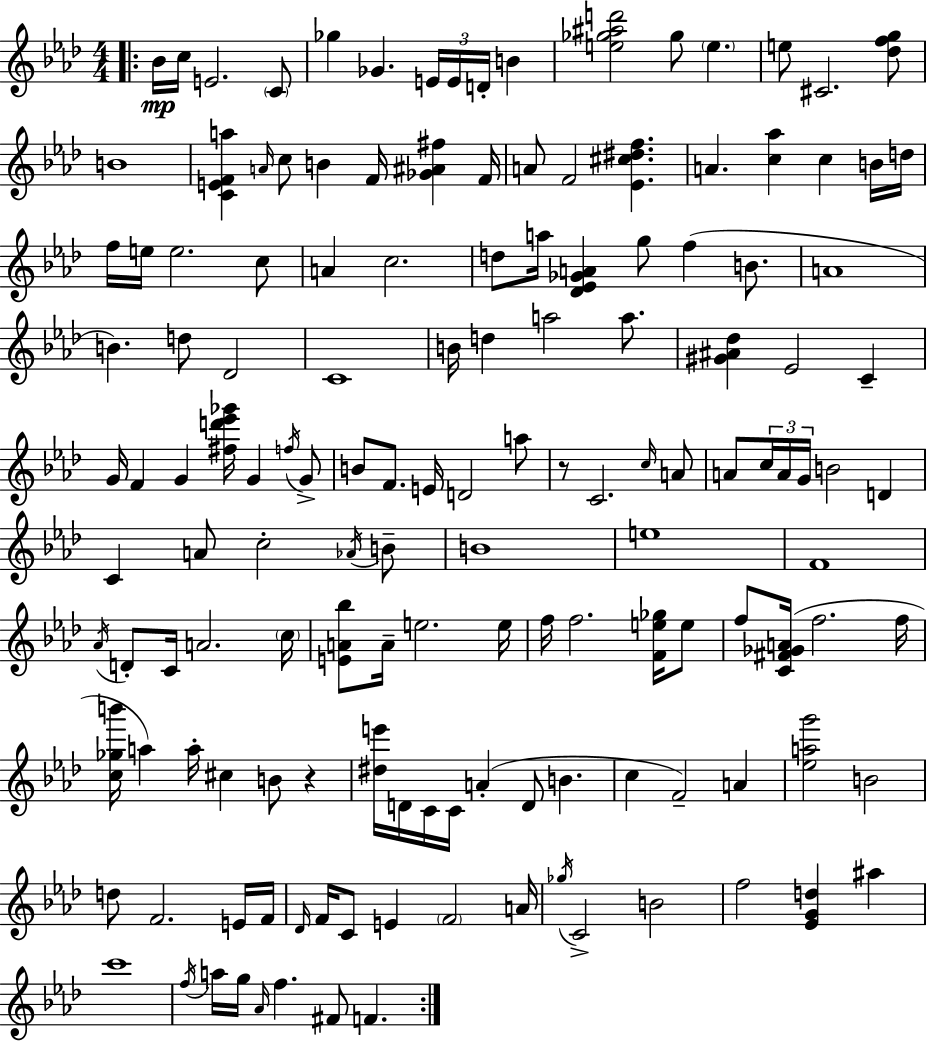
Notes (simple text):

Bb4/s C5/s E4/h. C4/e Gb5/q Gb4/q. 3(E4/s E4/s D4/s) B4/q [E5,Gb5,A#5,D6]/h Gb5/e E5/q. E5/e C#4/h. [Db5,F5,G5]/e B4/w [C4,E4,F4,A5]/q {A4/s} C5/e B4/q F4/s [Gb4,A#4,F#5]/q F4/s A4/e F4/h [Eb4,C#5,D#5,F5]/q. A4/q. [C5,Ab5]/q C5/q B4/s D5/s F5/s E5/s E5/h. C5/e A4/q C5/h. D5/e A5/s [Db4,Eb4,Gb4,A4]/q G5/e F5/q B4/e. A4/w B4/q. D5/e Db4/h C4/w B4/s D5/q A5/h A5/e. [G#4,A#4,Db5]/q Eb4/h C4/q G4/s F4/q G4/q [F#5,D6,Eb6,Gb6]/s G4/q {F5/s} G4/e B4/e F4/e. E4/s D4/h A5/e R/e C4/h. {C5/s} A4/e A4/e 3(C5/s A4/s G4/s) B4/h D4/q C4/q A4/e C5/h {Ab4/s} B4/e B4/w E5/w F4/w {Ab4/s} D4/e C4/s A4/h. C5/s [E4,A4,Bb5]/e A4/s E5/h. E5/s F5/s F5/h. [F4,E5,Gb5]/s E5/e F5/e [C4,F#4,Gb4,A4]/s F5/h. F5/s [C5,Gb5,B6]/s A5/q A5/s C#5/q B4/e R/q [D#5,E6]/s D4/s C4/s C4/s A4/q D4/e B4/q. C5/q F4/h A4/q [Eb5,A5,G6]/h B4/h D5/e F4/h. E4/s F4/s {Db4/s} F4/s C4/e E4/q F4/h A4/s {Gb5/s} C4/h B4/h F5/h [Eb4,G4,D5]/q A#5/q C6/w {F5/s} A5/s G5/s {Ab4/s} F5/q. F#4/e F4/q.